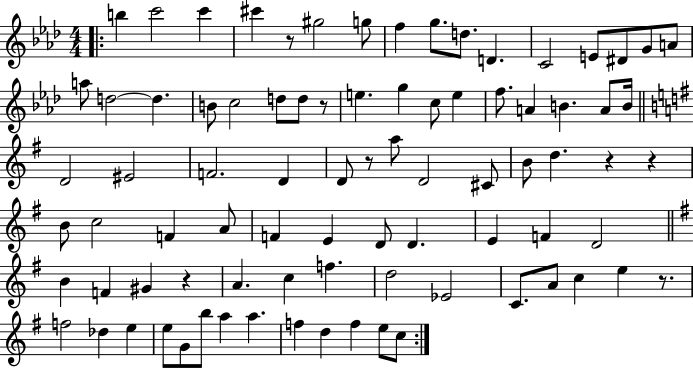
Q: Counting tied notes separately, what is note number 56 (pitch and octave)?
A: A4